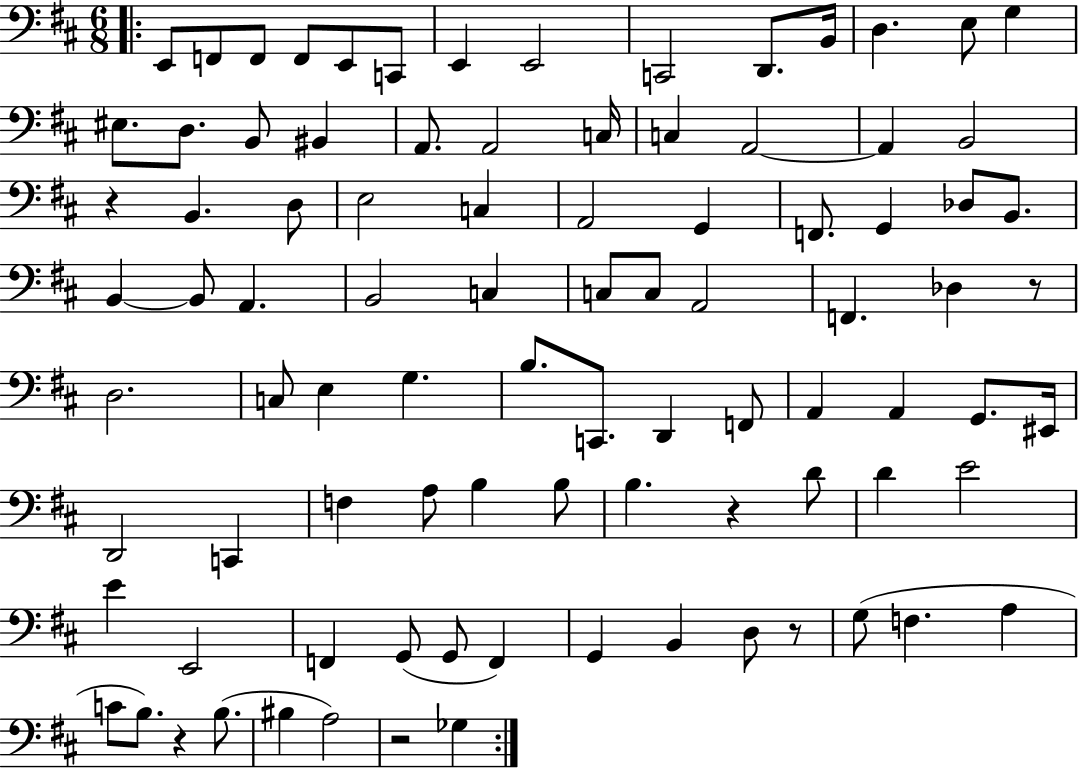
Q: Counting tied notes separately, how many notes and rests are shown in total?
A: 91